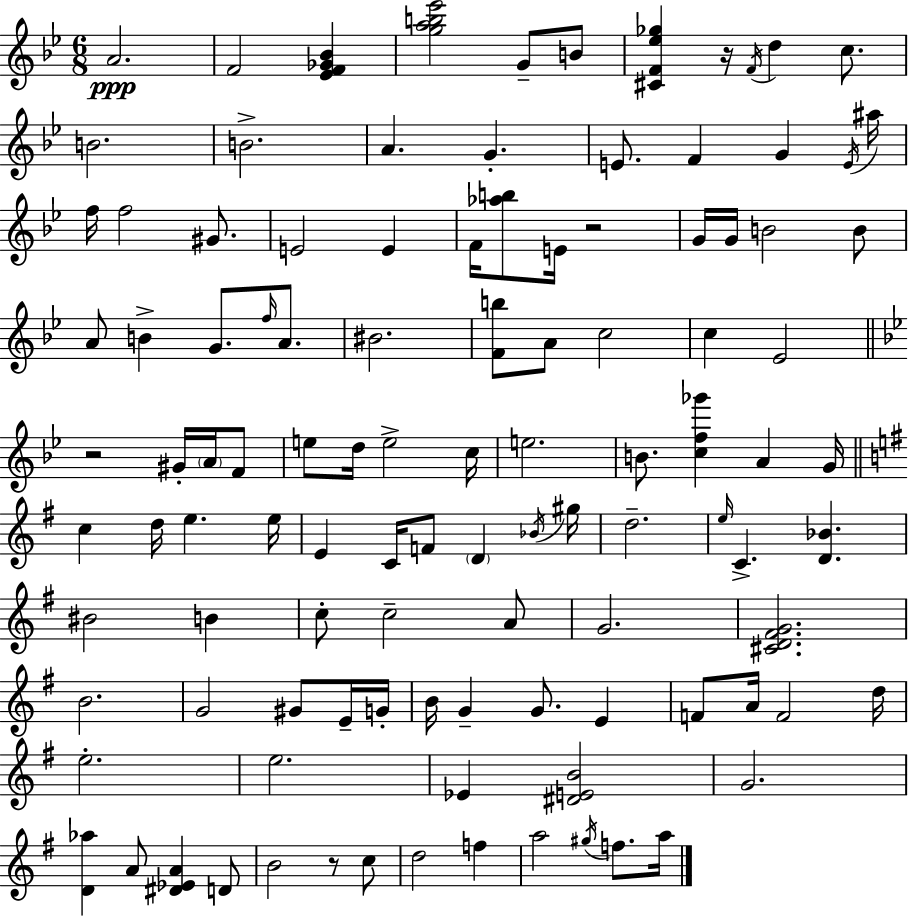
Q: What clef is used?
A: treble